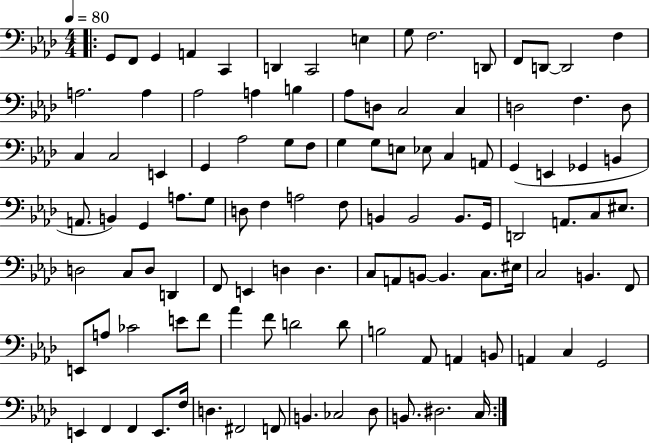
X:1
T:
M:4/4
L:1/8
Q:1/4=80
K:Ab clef=bass
|: G,, F,, G,,2 =A,,2 C,,2 | =D,,2 C,,4 =E,2 | G, F,6 =D,, | F,, =D,,- =D,,4 F,2 |
=A,6 =A,2 | A,4 =A,2 =B,2 | A, =D, C,4 C,2 | =D,4 F,3 =D, |
C,2 C,4 =E,,2 | G,,2 A,4 G, F, | G,2 G, =E, _E, C,2 =A,, | (G,,2 =E,,2 _G,,2 =B,,2 |
=A,,3/2 =B,,2) G,,2 =A,3/2 G, | =D, F,2 =A,4 F, | =B,,2 =B,,4 =B,,3/2 G,,/2 | =D,,4 =A,,3/2 C, ^E,3/2 |
=D,4 C, =D, =D,,2 | F,, =E,,2 =D,2 =D,3 | C, =A,, =B,,- =B,,3 C,3/2 ^E,/2 | C,4 =B,,3 F,, |
=E,, =A, _C4 =E F | A2 F =D4 =D | =B,4 A,, =A,,2 =B,, | =A,,2 C,2 G,,4 |
=E,,2 F,,2 F,,2 =E,,3/2 F,/2 | =D,3 ^F,,4 =F,, | =B,,3 _C,4 D, | =B,,3/2 ^D,6 C,/2 :|